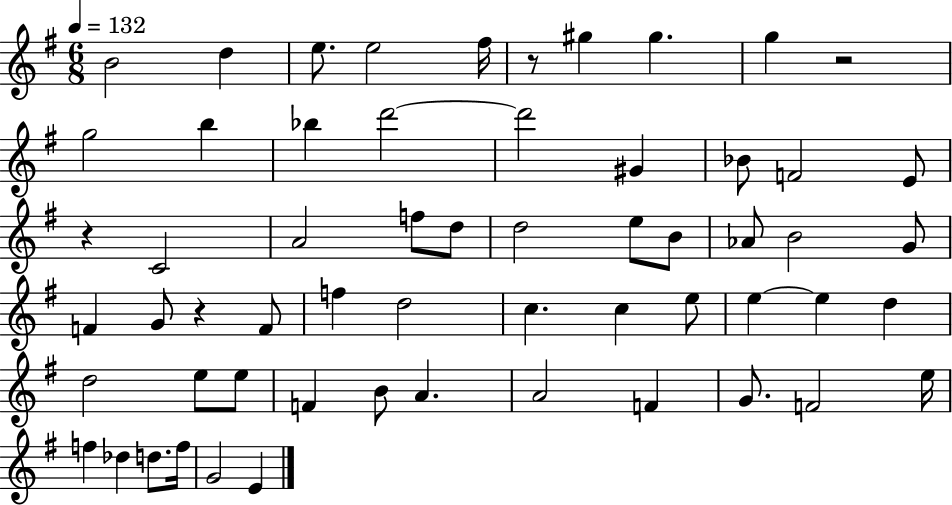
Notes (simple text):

B4/h D5/q E5/e. E5/h F#5/s R/e G#5/q G#5/q. G5/q R/h G5/h B5/q Bb5/q D6/h D6/h G#4/q Bb4/e F4/h E4/e R/q C4/h A4/h F5/e D5/e D5/h E5/e B4/e Ab4/e B4/h G4/e F4/q G4/e R/q F4/e F5/q D5/h C5/q. C5/q E5/e E5/q E5/q D5/q D5/h E5/e E5/e F4/q B4/e A4/q. A4/h F4/q G4/e. F4/h E5/s F5/q Db5/q D5/e. F5/s G4/h E4/q